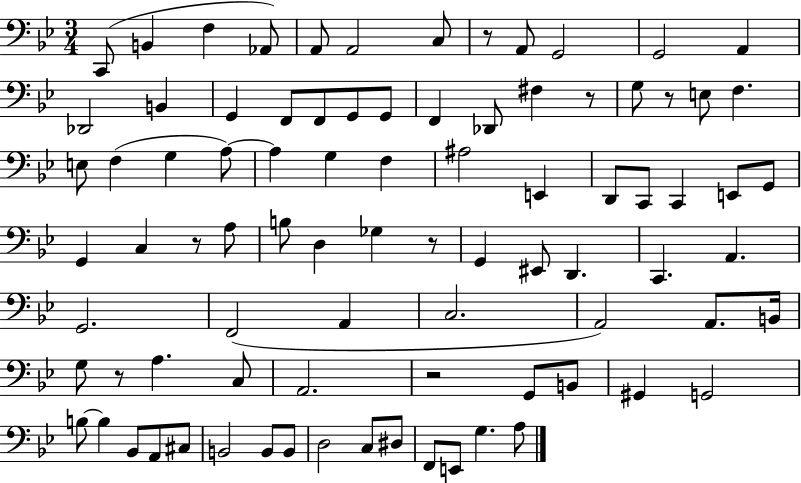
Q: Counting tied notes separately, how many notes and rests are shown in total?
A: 86